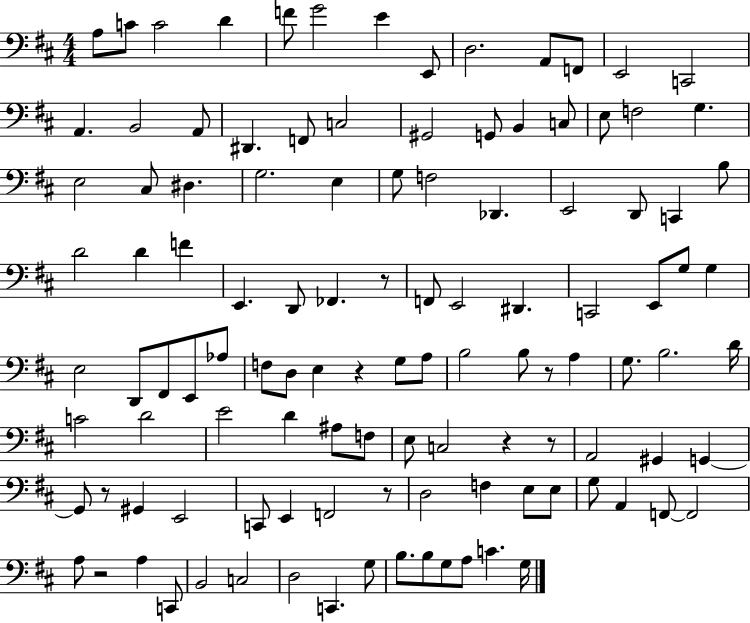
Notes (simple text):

A3/e C4/e C4/h D4/q F4/e G4/h E4/q E2/e D3/h. A2/e F2/e E2/h C2/h A2/q. B2/h A2/e D#2/q. F2/e C3/h G#2/h G2/e B2/q C3/e E3/e F3/h G3/q. E3/h C#3/e D#3/q. G3/h. E3/q G3/e F3/h Db2/q. E2/h D2/e C2/q B3/e D4/h D4/q F4/q E2/q. D2/e Fb2/q. R/e F2/e E2/h D#2/q. C2/h E2/e G3/e G3/q E3/h D2/e F#2/e E2/e Ab3/e F3/e D3/e E3/q R/q G3/e A3/e B3/h B3/e R/e A3/q G3/e. B3/h. D4/s C4/h D4/h E4/h D4/q A#3/e F3/e E3/e C3/h R/q R/e A2/h G#2/q G2/q G2/e R/e G#2/q E2/h C2/e E2/q F2/h R/e D3/h F3/q E3/e E3/e G3/e A2/q F2/e F2/h A3/e R/h A3/q C2/e B2/h C3/h D3/h C2/q. G3/e B3/e. B3/e G3/e A3/e C4/q. G3/s